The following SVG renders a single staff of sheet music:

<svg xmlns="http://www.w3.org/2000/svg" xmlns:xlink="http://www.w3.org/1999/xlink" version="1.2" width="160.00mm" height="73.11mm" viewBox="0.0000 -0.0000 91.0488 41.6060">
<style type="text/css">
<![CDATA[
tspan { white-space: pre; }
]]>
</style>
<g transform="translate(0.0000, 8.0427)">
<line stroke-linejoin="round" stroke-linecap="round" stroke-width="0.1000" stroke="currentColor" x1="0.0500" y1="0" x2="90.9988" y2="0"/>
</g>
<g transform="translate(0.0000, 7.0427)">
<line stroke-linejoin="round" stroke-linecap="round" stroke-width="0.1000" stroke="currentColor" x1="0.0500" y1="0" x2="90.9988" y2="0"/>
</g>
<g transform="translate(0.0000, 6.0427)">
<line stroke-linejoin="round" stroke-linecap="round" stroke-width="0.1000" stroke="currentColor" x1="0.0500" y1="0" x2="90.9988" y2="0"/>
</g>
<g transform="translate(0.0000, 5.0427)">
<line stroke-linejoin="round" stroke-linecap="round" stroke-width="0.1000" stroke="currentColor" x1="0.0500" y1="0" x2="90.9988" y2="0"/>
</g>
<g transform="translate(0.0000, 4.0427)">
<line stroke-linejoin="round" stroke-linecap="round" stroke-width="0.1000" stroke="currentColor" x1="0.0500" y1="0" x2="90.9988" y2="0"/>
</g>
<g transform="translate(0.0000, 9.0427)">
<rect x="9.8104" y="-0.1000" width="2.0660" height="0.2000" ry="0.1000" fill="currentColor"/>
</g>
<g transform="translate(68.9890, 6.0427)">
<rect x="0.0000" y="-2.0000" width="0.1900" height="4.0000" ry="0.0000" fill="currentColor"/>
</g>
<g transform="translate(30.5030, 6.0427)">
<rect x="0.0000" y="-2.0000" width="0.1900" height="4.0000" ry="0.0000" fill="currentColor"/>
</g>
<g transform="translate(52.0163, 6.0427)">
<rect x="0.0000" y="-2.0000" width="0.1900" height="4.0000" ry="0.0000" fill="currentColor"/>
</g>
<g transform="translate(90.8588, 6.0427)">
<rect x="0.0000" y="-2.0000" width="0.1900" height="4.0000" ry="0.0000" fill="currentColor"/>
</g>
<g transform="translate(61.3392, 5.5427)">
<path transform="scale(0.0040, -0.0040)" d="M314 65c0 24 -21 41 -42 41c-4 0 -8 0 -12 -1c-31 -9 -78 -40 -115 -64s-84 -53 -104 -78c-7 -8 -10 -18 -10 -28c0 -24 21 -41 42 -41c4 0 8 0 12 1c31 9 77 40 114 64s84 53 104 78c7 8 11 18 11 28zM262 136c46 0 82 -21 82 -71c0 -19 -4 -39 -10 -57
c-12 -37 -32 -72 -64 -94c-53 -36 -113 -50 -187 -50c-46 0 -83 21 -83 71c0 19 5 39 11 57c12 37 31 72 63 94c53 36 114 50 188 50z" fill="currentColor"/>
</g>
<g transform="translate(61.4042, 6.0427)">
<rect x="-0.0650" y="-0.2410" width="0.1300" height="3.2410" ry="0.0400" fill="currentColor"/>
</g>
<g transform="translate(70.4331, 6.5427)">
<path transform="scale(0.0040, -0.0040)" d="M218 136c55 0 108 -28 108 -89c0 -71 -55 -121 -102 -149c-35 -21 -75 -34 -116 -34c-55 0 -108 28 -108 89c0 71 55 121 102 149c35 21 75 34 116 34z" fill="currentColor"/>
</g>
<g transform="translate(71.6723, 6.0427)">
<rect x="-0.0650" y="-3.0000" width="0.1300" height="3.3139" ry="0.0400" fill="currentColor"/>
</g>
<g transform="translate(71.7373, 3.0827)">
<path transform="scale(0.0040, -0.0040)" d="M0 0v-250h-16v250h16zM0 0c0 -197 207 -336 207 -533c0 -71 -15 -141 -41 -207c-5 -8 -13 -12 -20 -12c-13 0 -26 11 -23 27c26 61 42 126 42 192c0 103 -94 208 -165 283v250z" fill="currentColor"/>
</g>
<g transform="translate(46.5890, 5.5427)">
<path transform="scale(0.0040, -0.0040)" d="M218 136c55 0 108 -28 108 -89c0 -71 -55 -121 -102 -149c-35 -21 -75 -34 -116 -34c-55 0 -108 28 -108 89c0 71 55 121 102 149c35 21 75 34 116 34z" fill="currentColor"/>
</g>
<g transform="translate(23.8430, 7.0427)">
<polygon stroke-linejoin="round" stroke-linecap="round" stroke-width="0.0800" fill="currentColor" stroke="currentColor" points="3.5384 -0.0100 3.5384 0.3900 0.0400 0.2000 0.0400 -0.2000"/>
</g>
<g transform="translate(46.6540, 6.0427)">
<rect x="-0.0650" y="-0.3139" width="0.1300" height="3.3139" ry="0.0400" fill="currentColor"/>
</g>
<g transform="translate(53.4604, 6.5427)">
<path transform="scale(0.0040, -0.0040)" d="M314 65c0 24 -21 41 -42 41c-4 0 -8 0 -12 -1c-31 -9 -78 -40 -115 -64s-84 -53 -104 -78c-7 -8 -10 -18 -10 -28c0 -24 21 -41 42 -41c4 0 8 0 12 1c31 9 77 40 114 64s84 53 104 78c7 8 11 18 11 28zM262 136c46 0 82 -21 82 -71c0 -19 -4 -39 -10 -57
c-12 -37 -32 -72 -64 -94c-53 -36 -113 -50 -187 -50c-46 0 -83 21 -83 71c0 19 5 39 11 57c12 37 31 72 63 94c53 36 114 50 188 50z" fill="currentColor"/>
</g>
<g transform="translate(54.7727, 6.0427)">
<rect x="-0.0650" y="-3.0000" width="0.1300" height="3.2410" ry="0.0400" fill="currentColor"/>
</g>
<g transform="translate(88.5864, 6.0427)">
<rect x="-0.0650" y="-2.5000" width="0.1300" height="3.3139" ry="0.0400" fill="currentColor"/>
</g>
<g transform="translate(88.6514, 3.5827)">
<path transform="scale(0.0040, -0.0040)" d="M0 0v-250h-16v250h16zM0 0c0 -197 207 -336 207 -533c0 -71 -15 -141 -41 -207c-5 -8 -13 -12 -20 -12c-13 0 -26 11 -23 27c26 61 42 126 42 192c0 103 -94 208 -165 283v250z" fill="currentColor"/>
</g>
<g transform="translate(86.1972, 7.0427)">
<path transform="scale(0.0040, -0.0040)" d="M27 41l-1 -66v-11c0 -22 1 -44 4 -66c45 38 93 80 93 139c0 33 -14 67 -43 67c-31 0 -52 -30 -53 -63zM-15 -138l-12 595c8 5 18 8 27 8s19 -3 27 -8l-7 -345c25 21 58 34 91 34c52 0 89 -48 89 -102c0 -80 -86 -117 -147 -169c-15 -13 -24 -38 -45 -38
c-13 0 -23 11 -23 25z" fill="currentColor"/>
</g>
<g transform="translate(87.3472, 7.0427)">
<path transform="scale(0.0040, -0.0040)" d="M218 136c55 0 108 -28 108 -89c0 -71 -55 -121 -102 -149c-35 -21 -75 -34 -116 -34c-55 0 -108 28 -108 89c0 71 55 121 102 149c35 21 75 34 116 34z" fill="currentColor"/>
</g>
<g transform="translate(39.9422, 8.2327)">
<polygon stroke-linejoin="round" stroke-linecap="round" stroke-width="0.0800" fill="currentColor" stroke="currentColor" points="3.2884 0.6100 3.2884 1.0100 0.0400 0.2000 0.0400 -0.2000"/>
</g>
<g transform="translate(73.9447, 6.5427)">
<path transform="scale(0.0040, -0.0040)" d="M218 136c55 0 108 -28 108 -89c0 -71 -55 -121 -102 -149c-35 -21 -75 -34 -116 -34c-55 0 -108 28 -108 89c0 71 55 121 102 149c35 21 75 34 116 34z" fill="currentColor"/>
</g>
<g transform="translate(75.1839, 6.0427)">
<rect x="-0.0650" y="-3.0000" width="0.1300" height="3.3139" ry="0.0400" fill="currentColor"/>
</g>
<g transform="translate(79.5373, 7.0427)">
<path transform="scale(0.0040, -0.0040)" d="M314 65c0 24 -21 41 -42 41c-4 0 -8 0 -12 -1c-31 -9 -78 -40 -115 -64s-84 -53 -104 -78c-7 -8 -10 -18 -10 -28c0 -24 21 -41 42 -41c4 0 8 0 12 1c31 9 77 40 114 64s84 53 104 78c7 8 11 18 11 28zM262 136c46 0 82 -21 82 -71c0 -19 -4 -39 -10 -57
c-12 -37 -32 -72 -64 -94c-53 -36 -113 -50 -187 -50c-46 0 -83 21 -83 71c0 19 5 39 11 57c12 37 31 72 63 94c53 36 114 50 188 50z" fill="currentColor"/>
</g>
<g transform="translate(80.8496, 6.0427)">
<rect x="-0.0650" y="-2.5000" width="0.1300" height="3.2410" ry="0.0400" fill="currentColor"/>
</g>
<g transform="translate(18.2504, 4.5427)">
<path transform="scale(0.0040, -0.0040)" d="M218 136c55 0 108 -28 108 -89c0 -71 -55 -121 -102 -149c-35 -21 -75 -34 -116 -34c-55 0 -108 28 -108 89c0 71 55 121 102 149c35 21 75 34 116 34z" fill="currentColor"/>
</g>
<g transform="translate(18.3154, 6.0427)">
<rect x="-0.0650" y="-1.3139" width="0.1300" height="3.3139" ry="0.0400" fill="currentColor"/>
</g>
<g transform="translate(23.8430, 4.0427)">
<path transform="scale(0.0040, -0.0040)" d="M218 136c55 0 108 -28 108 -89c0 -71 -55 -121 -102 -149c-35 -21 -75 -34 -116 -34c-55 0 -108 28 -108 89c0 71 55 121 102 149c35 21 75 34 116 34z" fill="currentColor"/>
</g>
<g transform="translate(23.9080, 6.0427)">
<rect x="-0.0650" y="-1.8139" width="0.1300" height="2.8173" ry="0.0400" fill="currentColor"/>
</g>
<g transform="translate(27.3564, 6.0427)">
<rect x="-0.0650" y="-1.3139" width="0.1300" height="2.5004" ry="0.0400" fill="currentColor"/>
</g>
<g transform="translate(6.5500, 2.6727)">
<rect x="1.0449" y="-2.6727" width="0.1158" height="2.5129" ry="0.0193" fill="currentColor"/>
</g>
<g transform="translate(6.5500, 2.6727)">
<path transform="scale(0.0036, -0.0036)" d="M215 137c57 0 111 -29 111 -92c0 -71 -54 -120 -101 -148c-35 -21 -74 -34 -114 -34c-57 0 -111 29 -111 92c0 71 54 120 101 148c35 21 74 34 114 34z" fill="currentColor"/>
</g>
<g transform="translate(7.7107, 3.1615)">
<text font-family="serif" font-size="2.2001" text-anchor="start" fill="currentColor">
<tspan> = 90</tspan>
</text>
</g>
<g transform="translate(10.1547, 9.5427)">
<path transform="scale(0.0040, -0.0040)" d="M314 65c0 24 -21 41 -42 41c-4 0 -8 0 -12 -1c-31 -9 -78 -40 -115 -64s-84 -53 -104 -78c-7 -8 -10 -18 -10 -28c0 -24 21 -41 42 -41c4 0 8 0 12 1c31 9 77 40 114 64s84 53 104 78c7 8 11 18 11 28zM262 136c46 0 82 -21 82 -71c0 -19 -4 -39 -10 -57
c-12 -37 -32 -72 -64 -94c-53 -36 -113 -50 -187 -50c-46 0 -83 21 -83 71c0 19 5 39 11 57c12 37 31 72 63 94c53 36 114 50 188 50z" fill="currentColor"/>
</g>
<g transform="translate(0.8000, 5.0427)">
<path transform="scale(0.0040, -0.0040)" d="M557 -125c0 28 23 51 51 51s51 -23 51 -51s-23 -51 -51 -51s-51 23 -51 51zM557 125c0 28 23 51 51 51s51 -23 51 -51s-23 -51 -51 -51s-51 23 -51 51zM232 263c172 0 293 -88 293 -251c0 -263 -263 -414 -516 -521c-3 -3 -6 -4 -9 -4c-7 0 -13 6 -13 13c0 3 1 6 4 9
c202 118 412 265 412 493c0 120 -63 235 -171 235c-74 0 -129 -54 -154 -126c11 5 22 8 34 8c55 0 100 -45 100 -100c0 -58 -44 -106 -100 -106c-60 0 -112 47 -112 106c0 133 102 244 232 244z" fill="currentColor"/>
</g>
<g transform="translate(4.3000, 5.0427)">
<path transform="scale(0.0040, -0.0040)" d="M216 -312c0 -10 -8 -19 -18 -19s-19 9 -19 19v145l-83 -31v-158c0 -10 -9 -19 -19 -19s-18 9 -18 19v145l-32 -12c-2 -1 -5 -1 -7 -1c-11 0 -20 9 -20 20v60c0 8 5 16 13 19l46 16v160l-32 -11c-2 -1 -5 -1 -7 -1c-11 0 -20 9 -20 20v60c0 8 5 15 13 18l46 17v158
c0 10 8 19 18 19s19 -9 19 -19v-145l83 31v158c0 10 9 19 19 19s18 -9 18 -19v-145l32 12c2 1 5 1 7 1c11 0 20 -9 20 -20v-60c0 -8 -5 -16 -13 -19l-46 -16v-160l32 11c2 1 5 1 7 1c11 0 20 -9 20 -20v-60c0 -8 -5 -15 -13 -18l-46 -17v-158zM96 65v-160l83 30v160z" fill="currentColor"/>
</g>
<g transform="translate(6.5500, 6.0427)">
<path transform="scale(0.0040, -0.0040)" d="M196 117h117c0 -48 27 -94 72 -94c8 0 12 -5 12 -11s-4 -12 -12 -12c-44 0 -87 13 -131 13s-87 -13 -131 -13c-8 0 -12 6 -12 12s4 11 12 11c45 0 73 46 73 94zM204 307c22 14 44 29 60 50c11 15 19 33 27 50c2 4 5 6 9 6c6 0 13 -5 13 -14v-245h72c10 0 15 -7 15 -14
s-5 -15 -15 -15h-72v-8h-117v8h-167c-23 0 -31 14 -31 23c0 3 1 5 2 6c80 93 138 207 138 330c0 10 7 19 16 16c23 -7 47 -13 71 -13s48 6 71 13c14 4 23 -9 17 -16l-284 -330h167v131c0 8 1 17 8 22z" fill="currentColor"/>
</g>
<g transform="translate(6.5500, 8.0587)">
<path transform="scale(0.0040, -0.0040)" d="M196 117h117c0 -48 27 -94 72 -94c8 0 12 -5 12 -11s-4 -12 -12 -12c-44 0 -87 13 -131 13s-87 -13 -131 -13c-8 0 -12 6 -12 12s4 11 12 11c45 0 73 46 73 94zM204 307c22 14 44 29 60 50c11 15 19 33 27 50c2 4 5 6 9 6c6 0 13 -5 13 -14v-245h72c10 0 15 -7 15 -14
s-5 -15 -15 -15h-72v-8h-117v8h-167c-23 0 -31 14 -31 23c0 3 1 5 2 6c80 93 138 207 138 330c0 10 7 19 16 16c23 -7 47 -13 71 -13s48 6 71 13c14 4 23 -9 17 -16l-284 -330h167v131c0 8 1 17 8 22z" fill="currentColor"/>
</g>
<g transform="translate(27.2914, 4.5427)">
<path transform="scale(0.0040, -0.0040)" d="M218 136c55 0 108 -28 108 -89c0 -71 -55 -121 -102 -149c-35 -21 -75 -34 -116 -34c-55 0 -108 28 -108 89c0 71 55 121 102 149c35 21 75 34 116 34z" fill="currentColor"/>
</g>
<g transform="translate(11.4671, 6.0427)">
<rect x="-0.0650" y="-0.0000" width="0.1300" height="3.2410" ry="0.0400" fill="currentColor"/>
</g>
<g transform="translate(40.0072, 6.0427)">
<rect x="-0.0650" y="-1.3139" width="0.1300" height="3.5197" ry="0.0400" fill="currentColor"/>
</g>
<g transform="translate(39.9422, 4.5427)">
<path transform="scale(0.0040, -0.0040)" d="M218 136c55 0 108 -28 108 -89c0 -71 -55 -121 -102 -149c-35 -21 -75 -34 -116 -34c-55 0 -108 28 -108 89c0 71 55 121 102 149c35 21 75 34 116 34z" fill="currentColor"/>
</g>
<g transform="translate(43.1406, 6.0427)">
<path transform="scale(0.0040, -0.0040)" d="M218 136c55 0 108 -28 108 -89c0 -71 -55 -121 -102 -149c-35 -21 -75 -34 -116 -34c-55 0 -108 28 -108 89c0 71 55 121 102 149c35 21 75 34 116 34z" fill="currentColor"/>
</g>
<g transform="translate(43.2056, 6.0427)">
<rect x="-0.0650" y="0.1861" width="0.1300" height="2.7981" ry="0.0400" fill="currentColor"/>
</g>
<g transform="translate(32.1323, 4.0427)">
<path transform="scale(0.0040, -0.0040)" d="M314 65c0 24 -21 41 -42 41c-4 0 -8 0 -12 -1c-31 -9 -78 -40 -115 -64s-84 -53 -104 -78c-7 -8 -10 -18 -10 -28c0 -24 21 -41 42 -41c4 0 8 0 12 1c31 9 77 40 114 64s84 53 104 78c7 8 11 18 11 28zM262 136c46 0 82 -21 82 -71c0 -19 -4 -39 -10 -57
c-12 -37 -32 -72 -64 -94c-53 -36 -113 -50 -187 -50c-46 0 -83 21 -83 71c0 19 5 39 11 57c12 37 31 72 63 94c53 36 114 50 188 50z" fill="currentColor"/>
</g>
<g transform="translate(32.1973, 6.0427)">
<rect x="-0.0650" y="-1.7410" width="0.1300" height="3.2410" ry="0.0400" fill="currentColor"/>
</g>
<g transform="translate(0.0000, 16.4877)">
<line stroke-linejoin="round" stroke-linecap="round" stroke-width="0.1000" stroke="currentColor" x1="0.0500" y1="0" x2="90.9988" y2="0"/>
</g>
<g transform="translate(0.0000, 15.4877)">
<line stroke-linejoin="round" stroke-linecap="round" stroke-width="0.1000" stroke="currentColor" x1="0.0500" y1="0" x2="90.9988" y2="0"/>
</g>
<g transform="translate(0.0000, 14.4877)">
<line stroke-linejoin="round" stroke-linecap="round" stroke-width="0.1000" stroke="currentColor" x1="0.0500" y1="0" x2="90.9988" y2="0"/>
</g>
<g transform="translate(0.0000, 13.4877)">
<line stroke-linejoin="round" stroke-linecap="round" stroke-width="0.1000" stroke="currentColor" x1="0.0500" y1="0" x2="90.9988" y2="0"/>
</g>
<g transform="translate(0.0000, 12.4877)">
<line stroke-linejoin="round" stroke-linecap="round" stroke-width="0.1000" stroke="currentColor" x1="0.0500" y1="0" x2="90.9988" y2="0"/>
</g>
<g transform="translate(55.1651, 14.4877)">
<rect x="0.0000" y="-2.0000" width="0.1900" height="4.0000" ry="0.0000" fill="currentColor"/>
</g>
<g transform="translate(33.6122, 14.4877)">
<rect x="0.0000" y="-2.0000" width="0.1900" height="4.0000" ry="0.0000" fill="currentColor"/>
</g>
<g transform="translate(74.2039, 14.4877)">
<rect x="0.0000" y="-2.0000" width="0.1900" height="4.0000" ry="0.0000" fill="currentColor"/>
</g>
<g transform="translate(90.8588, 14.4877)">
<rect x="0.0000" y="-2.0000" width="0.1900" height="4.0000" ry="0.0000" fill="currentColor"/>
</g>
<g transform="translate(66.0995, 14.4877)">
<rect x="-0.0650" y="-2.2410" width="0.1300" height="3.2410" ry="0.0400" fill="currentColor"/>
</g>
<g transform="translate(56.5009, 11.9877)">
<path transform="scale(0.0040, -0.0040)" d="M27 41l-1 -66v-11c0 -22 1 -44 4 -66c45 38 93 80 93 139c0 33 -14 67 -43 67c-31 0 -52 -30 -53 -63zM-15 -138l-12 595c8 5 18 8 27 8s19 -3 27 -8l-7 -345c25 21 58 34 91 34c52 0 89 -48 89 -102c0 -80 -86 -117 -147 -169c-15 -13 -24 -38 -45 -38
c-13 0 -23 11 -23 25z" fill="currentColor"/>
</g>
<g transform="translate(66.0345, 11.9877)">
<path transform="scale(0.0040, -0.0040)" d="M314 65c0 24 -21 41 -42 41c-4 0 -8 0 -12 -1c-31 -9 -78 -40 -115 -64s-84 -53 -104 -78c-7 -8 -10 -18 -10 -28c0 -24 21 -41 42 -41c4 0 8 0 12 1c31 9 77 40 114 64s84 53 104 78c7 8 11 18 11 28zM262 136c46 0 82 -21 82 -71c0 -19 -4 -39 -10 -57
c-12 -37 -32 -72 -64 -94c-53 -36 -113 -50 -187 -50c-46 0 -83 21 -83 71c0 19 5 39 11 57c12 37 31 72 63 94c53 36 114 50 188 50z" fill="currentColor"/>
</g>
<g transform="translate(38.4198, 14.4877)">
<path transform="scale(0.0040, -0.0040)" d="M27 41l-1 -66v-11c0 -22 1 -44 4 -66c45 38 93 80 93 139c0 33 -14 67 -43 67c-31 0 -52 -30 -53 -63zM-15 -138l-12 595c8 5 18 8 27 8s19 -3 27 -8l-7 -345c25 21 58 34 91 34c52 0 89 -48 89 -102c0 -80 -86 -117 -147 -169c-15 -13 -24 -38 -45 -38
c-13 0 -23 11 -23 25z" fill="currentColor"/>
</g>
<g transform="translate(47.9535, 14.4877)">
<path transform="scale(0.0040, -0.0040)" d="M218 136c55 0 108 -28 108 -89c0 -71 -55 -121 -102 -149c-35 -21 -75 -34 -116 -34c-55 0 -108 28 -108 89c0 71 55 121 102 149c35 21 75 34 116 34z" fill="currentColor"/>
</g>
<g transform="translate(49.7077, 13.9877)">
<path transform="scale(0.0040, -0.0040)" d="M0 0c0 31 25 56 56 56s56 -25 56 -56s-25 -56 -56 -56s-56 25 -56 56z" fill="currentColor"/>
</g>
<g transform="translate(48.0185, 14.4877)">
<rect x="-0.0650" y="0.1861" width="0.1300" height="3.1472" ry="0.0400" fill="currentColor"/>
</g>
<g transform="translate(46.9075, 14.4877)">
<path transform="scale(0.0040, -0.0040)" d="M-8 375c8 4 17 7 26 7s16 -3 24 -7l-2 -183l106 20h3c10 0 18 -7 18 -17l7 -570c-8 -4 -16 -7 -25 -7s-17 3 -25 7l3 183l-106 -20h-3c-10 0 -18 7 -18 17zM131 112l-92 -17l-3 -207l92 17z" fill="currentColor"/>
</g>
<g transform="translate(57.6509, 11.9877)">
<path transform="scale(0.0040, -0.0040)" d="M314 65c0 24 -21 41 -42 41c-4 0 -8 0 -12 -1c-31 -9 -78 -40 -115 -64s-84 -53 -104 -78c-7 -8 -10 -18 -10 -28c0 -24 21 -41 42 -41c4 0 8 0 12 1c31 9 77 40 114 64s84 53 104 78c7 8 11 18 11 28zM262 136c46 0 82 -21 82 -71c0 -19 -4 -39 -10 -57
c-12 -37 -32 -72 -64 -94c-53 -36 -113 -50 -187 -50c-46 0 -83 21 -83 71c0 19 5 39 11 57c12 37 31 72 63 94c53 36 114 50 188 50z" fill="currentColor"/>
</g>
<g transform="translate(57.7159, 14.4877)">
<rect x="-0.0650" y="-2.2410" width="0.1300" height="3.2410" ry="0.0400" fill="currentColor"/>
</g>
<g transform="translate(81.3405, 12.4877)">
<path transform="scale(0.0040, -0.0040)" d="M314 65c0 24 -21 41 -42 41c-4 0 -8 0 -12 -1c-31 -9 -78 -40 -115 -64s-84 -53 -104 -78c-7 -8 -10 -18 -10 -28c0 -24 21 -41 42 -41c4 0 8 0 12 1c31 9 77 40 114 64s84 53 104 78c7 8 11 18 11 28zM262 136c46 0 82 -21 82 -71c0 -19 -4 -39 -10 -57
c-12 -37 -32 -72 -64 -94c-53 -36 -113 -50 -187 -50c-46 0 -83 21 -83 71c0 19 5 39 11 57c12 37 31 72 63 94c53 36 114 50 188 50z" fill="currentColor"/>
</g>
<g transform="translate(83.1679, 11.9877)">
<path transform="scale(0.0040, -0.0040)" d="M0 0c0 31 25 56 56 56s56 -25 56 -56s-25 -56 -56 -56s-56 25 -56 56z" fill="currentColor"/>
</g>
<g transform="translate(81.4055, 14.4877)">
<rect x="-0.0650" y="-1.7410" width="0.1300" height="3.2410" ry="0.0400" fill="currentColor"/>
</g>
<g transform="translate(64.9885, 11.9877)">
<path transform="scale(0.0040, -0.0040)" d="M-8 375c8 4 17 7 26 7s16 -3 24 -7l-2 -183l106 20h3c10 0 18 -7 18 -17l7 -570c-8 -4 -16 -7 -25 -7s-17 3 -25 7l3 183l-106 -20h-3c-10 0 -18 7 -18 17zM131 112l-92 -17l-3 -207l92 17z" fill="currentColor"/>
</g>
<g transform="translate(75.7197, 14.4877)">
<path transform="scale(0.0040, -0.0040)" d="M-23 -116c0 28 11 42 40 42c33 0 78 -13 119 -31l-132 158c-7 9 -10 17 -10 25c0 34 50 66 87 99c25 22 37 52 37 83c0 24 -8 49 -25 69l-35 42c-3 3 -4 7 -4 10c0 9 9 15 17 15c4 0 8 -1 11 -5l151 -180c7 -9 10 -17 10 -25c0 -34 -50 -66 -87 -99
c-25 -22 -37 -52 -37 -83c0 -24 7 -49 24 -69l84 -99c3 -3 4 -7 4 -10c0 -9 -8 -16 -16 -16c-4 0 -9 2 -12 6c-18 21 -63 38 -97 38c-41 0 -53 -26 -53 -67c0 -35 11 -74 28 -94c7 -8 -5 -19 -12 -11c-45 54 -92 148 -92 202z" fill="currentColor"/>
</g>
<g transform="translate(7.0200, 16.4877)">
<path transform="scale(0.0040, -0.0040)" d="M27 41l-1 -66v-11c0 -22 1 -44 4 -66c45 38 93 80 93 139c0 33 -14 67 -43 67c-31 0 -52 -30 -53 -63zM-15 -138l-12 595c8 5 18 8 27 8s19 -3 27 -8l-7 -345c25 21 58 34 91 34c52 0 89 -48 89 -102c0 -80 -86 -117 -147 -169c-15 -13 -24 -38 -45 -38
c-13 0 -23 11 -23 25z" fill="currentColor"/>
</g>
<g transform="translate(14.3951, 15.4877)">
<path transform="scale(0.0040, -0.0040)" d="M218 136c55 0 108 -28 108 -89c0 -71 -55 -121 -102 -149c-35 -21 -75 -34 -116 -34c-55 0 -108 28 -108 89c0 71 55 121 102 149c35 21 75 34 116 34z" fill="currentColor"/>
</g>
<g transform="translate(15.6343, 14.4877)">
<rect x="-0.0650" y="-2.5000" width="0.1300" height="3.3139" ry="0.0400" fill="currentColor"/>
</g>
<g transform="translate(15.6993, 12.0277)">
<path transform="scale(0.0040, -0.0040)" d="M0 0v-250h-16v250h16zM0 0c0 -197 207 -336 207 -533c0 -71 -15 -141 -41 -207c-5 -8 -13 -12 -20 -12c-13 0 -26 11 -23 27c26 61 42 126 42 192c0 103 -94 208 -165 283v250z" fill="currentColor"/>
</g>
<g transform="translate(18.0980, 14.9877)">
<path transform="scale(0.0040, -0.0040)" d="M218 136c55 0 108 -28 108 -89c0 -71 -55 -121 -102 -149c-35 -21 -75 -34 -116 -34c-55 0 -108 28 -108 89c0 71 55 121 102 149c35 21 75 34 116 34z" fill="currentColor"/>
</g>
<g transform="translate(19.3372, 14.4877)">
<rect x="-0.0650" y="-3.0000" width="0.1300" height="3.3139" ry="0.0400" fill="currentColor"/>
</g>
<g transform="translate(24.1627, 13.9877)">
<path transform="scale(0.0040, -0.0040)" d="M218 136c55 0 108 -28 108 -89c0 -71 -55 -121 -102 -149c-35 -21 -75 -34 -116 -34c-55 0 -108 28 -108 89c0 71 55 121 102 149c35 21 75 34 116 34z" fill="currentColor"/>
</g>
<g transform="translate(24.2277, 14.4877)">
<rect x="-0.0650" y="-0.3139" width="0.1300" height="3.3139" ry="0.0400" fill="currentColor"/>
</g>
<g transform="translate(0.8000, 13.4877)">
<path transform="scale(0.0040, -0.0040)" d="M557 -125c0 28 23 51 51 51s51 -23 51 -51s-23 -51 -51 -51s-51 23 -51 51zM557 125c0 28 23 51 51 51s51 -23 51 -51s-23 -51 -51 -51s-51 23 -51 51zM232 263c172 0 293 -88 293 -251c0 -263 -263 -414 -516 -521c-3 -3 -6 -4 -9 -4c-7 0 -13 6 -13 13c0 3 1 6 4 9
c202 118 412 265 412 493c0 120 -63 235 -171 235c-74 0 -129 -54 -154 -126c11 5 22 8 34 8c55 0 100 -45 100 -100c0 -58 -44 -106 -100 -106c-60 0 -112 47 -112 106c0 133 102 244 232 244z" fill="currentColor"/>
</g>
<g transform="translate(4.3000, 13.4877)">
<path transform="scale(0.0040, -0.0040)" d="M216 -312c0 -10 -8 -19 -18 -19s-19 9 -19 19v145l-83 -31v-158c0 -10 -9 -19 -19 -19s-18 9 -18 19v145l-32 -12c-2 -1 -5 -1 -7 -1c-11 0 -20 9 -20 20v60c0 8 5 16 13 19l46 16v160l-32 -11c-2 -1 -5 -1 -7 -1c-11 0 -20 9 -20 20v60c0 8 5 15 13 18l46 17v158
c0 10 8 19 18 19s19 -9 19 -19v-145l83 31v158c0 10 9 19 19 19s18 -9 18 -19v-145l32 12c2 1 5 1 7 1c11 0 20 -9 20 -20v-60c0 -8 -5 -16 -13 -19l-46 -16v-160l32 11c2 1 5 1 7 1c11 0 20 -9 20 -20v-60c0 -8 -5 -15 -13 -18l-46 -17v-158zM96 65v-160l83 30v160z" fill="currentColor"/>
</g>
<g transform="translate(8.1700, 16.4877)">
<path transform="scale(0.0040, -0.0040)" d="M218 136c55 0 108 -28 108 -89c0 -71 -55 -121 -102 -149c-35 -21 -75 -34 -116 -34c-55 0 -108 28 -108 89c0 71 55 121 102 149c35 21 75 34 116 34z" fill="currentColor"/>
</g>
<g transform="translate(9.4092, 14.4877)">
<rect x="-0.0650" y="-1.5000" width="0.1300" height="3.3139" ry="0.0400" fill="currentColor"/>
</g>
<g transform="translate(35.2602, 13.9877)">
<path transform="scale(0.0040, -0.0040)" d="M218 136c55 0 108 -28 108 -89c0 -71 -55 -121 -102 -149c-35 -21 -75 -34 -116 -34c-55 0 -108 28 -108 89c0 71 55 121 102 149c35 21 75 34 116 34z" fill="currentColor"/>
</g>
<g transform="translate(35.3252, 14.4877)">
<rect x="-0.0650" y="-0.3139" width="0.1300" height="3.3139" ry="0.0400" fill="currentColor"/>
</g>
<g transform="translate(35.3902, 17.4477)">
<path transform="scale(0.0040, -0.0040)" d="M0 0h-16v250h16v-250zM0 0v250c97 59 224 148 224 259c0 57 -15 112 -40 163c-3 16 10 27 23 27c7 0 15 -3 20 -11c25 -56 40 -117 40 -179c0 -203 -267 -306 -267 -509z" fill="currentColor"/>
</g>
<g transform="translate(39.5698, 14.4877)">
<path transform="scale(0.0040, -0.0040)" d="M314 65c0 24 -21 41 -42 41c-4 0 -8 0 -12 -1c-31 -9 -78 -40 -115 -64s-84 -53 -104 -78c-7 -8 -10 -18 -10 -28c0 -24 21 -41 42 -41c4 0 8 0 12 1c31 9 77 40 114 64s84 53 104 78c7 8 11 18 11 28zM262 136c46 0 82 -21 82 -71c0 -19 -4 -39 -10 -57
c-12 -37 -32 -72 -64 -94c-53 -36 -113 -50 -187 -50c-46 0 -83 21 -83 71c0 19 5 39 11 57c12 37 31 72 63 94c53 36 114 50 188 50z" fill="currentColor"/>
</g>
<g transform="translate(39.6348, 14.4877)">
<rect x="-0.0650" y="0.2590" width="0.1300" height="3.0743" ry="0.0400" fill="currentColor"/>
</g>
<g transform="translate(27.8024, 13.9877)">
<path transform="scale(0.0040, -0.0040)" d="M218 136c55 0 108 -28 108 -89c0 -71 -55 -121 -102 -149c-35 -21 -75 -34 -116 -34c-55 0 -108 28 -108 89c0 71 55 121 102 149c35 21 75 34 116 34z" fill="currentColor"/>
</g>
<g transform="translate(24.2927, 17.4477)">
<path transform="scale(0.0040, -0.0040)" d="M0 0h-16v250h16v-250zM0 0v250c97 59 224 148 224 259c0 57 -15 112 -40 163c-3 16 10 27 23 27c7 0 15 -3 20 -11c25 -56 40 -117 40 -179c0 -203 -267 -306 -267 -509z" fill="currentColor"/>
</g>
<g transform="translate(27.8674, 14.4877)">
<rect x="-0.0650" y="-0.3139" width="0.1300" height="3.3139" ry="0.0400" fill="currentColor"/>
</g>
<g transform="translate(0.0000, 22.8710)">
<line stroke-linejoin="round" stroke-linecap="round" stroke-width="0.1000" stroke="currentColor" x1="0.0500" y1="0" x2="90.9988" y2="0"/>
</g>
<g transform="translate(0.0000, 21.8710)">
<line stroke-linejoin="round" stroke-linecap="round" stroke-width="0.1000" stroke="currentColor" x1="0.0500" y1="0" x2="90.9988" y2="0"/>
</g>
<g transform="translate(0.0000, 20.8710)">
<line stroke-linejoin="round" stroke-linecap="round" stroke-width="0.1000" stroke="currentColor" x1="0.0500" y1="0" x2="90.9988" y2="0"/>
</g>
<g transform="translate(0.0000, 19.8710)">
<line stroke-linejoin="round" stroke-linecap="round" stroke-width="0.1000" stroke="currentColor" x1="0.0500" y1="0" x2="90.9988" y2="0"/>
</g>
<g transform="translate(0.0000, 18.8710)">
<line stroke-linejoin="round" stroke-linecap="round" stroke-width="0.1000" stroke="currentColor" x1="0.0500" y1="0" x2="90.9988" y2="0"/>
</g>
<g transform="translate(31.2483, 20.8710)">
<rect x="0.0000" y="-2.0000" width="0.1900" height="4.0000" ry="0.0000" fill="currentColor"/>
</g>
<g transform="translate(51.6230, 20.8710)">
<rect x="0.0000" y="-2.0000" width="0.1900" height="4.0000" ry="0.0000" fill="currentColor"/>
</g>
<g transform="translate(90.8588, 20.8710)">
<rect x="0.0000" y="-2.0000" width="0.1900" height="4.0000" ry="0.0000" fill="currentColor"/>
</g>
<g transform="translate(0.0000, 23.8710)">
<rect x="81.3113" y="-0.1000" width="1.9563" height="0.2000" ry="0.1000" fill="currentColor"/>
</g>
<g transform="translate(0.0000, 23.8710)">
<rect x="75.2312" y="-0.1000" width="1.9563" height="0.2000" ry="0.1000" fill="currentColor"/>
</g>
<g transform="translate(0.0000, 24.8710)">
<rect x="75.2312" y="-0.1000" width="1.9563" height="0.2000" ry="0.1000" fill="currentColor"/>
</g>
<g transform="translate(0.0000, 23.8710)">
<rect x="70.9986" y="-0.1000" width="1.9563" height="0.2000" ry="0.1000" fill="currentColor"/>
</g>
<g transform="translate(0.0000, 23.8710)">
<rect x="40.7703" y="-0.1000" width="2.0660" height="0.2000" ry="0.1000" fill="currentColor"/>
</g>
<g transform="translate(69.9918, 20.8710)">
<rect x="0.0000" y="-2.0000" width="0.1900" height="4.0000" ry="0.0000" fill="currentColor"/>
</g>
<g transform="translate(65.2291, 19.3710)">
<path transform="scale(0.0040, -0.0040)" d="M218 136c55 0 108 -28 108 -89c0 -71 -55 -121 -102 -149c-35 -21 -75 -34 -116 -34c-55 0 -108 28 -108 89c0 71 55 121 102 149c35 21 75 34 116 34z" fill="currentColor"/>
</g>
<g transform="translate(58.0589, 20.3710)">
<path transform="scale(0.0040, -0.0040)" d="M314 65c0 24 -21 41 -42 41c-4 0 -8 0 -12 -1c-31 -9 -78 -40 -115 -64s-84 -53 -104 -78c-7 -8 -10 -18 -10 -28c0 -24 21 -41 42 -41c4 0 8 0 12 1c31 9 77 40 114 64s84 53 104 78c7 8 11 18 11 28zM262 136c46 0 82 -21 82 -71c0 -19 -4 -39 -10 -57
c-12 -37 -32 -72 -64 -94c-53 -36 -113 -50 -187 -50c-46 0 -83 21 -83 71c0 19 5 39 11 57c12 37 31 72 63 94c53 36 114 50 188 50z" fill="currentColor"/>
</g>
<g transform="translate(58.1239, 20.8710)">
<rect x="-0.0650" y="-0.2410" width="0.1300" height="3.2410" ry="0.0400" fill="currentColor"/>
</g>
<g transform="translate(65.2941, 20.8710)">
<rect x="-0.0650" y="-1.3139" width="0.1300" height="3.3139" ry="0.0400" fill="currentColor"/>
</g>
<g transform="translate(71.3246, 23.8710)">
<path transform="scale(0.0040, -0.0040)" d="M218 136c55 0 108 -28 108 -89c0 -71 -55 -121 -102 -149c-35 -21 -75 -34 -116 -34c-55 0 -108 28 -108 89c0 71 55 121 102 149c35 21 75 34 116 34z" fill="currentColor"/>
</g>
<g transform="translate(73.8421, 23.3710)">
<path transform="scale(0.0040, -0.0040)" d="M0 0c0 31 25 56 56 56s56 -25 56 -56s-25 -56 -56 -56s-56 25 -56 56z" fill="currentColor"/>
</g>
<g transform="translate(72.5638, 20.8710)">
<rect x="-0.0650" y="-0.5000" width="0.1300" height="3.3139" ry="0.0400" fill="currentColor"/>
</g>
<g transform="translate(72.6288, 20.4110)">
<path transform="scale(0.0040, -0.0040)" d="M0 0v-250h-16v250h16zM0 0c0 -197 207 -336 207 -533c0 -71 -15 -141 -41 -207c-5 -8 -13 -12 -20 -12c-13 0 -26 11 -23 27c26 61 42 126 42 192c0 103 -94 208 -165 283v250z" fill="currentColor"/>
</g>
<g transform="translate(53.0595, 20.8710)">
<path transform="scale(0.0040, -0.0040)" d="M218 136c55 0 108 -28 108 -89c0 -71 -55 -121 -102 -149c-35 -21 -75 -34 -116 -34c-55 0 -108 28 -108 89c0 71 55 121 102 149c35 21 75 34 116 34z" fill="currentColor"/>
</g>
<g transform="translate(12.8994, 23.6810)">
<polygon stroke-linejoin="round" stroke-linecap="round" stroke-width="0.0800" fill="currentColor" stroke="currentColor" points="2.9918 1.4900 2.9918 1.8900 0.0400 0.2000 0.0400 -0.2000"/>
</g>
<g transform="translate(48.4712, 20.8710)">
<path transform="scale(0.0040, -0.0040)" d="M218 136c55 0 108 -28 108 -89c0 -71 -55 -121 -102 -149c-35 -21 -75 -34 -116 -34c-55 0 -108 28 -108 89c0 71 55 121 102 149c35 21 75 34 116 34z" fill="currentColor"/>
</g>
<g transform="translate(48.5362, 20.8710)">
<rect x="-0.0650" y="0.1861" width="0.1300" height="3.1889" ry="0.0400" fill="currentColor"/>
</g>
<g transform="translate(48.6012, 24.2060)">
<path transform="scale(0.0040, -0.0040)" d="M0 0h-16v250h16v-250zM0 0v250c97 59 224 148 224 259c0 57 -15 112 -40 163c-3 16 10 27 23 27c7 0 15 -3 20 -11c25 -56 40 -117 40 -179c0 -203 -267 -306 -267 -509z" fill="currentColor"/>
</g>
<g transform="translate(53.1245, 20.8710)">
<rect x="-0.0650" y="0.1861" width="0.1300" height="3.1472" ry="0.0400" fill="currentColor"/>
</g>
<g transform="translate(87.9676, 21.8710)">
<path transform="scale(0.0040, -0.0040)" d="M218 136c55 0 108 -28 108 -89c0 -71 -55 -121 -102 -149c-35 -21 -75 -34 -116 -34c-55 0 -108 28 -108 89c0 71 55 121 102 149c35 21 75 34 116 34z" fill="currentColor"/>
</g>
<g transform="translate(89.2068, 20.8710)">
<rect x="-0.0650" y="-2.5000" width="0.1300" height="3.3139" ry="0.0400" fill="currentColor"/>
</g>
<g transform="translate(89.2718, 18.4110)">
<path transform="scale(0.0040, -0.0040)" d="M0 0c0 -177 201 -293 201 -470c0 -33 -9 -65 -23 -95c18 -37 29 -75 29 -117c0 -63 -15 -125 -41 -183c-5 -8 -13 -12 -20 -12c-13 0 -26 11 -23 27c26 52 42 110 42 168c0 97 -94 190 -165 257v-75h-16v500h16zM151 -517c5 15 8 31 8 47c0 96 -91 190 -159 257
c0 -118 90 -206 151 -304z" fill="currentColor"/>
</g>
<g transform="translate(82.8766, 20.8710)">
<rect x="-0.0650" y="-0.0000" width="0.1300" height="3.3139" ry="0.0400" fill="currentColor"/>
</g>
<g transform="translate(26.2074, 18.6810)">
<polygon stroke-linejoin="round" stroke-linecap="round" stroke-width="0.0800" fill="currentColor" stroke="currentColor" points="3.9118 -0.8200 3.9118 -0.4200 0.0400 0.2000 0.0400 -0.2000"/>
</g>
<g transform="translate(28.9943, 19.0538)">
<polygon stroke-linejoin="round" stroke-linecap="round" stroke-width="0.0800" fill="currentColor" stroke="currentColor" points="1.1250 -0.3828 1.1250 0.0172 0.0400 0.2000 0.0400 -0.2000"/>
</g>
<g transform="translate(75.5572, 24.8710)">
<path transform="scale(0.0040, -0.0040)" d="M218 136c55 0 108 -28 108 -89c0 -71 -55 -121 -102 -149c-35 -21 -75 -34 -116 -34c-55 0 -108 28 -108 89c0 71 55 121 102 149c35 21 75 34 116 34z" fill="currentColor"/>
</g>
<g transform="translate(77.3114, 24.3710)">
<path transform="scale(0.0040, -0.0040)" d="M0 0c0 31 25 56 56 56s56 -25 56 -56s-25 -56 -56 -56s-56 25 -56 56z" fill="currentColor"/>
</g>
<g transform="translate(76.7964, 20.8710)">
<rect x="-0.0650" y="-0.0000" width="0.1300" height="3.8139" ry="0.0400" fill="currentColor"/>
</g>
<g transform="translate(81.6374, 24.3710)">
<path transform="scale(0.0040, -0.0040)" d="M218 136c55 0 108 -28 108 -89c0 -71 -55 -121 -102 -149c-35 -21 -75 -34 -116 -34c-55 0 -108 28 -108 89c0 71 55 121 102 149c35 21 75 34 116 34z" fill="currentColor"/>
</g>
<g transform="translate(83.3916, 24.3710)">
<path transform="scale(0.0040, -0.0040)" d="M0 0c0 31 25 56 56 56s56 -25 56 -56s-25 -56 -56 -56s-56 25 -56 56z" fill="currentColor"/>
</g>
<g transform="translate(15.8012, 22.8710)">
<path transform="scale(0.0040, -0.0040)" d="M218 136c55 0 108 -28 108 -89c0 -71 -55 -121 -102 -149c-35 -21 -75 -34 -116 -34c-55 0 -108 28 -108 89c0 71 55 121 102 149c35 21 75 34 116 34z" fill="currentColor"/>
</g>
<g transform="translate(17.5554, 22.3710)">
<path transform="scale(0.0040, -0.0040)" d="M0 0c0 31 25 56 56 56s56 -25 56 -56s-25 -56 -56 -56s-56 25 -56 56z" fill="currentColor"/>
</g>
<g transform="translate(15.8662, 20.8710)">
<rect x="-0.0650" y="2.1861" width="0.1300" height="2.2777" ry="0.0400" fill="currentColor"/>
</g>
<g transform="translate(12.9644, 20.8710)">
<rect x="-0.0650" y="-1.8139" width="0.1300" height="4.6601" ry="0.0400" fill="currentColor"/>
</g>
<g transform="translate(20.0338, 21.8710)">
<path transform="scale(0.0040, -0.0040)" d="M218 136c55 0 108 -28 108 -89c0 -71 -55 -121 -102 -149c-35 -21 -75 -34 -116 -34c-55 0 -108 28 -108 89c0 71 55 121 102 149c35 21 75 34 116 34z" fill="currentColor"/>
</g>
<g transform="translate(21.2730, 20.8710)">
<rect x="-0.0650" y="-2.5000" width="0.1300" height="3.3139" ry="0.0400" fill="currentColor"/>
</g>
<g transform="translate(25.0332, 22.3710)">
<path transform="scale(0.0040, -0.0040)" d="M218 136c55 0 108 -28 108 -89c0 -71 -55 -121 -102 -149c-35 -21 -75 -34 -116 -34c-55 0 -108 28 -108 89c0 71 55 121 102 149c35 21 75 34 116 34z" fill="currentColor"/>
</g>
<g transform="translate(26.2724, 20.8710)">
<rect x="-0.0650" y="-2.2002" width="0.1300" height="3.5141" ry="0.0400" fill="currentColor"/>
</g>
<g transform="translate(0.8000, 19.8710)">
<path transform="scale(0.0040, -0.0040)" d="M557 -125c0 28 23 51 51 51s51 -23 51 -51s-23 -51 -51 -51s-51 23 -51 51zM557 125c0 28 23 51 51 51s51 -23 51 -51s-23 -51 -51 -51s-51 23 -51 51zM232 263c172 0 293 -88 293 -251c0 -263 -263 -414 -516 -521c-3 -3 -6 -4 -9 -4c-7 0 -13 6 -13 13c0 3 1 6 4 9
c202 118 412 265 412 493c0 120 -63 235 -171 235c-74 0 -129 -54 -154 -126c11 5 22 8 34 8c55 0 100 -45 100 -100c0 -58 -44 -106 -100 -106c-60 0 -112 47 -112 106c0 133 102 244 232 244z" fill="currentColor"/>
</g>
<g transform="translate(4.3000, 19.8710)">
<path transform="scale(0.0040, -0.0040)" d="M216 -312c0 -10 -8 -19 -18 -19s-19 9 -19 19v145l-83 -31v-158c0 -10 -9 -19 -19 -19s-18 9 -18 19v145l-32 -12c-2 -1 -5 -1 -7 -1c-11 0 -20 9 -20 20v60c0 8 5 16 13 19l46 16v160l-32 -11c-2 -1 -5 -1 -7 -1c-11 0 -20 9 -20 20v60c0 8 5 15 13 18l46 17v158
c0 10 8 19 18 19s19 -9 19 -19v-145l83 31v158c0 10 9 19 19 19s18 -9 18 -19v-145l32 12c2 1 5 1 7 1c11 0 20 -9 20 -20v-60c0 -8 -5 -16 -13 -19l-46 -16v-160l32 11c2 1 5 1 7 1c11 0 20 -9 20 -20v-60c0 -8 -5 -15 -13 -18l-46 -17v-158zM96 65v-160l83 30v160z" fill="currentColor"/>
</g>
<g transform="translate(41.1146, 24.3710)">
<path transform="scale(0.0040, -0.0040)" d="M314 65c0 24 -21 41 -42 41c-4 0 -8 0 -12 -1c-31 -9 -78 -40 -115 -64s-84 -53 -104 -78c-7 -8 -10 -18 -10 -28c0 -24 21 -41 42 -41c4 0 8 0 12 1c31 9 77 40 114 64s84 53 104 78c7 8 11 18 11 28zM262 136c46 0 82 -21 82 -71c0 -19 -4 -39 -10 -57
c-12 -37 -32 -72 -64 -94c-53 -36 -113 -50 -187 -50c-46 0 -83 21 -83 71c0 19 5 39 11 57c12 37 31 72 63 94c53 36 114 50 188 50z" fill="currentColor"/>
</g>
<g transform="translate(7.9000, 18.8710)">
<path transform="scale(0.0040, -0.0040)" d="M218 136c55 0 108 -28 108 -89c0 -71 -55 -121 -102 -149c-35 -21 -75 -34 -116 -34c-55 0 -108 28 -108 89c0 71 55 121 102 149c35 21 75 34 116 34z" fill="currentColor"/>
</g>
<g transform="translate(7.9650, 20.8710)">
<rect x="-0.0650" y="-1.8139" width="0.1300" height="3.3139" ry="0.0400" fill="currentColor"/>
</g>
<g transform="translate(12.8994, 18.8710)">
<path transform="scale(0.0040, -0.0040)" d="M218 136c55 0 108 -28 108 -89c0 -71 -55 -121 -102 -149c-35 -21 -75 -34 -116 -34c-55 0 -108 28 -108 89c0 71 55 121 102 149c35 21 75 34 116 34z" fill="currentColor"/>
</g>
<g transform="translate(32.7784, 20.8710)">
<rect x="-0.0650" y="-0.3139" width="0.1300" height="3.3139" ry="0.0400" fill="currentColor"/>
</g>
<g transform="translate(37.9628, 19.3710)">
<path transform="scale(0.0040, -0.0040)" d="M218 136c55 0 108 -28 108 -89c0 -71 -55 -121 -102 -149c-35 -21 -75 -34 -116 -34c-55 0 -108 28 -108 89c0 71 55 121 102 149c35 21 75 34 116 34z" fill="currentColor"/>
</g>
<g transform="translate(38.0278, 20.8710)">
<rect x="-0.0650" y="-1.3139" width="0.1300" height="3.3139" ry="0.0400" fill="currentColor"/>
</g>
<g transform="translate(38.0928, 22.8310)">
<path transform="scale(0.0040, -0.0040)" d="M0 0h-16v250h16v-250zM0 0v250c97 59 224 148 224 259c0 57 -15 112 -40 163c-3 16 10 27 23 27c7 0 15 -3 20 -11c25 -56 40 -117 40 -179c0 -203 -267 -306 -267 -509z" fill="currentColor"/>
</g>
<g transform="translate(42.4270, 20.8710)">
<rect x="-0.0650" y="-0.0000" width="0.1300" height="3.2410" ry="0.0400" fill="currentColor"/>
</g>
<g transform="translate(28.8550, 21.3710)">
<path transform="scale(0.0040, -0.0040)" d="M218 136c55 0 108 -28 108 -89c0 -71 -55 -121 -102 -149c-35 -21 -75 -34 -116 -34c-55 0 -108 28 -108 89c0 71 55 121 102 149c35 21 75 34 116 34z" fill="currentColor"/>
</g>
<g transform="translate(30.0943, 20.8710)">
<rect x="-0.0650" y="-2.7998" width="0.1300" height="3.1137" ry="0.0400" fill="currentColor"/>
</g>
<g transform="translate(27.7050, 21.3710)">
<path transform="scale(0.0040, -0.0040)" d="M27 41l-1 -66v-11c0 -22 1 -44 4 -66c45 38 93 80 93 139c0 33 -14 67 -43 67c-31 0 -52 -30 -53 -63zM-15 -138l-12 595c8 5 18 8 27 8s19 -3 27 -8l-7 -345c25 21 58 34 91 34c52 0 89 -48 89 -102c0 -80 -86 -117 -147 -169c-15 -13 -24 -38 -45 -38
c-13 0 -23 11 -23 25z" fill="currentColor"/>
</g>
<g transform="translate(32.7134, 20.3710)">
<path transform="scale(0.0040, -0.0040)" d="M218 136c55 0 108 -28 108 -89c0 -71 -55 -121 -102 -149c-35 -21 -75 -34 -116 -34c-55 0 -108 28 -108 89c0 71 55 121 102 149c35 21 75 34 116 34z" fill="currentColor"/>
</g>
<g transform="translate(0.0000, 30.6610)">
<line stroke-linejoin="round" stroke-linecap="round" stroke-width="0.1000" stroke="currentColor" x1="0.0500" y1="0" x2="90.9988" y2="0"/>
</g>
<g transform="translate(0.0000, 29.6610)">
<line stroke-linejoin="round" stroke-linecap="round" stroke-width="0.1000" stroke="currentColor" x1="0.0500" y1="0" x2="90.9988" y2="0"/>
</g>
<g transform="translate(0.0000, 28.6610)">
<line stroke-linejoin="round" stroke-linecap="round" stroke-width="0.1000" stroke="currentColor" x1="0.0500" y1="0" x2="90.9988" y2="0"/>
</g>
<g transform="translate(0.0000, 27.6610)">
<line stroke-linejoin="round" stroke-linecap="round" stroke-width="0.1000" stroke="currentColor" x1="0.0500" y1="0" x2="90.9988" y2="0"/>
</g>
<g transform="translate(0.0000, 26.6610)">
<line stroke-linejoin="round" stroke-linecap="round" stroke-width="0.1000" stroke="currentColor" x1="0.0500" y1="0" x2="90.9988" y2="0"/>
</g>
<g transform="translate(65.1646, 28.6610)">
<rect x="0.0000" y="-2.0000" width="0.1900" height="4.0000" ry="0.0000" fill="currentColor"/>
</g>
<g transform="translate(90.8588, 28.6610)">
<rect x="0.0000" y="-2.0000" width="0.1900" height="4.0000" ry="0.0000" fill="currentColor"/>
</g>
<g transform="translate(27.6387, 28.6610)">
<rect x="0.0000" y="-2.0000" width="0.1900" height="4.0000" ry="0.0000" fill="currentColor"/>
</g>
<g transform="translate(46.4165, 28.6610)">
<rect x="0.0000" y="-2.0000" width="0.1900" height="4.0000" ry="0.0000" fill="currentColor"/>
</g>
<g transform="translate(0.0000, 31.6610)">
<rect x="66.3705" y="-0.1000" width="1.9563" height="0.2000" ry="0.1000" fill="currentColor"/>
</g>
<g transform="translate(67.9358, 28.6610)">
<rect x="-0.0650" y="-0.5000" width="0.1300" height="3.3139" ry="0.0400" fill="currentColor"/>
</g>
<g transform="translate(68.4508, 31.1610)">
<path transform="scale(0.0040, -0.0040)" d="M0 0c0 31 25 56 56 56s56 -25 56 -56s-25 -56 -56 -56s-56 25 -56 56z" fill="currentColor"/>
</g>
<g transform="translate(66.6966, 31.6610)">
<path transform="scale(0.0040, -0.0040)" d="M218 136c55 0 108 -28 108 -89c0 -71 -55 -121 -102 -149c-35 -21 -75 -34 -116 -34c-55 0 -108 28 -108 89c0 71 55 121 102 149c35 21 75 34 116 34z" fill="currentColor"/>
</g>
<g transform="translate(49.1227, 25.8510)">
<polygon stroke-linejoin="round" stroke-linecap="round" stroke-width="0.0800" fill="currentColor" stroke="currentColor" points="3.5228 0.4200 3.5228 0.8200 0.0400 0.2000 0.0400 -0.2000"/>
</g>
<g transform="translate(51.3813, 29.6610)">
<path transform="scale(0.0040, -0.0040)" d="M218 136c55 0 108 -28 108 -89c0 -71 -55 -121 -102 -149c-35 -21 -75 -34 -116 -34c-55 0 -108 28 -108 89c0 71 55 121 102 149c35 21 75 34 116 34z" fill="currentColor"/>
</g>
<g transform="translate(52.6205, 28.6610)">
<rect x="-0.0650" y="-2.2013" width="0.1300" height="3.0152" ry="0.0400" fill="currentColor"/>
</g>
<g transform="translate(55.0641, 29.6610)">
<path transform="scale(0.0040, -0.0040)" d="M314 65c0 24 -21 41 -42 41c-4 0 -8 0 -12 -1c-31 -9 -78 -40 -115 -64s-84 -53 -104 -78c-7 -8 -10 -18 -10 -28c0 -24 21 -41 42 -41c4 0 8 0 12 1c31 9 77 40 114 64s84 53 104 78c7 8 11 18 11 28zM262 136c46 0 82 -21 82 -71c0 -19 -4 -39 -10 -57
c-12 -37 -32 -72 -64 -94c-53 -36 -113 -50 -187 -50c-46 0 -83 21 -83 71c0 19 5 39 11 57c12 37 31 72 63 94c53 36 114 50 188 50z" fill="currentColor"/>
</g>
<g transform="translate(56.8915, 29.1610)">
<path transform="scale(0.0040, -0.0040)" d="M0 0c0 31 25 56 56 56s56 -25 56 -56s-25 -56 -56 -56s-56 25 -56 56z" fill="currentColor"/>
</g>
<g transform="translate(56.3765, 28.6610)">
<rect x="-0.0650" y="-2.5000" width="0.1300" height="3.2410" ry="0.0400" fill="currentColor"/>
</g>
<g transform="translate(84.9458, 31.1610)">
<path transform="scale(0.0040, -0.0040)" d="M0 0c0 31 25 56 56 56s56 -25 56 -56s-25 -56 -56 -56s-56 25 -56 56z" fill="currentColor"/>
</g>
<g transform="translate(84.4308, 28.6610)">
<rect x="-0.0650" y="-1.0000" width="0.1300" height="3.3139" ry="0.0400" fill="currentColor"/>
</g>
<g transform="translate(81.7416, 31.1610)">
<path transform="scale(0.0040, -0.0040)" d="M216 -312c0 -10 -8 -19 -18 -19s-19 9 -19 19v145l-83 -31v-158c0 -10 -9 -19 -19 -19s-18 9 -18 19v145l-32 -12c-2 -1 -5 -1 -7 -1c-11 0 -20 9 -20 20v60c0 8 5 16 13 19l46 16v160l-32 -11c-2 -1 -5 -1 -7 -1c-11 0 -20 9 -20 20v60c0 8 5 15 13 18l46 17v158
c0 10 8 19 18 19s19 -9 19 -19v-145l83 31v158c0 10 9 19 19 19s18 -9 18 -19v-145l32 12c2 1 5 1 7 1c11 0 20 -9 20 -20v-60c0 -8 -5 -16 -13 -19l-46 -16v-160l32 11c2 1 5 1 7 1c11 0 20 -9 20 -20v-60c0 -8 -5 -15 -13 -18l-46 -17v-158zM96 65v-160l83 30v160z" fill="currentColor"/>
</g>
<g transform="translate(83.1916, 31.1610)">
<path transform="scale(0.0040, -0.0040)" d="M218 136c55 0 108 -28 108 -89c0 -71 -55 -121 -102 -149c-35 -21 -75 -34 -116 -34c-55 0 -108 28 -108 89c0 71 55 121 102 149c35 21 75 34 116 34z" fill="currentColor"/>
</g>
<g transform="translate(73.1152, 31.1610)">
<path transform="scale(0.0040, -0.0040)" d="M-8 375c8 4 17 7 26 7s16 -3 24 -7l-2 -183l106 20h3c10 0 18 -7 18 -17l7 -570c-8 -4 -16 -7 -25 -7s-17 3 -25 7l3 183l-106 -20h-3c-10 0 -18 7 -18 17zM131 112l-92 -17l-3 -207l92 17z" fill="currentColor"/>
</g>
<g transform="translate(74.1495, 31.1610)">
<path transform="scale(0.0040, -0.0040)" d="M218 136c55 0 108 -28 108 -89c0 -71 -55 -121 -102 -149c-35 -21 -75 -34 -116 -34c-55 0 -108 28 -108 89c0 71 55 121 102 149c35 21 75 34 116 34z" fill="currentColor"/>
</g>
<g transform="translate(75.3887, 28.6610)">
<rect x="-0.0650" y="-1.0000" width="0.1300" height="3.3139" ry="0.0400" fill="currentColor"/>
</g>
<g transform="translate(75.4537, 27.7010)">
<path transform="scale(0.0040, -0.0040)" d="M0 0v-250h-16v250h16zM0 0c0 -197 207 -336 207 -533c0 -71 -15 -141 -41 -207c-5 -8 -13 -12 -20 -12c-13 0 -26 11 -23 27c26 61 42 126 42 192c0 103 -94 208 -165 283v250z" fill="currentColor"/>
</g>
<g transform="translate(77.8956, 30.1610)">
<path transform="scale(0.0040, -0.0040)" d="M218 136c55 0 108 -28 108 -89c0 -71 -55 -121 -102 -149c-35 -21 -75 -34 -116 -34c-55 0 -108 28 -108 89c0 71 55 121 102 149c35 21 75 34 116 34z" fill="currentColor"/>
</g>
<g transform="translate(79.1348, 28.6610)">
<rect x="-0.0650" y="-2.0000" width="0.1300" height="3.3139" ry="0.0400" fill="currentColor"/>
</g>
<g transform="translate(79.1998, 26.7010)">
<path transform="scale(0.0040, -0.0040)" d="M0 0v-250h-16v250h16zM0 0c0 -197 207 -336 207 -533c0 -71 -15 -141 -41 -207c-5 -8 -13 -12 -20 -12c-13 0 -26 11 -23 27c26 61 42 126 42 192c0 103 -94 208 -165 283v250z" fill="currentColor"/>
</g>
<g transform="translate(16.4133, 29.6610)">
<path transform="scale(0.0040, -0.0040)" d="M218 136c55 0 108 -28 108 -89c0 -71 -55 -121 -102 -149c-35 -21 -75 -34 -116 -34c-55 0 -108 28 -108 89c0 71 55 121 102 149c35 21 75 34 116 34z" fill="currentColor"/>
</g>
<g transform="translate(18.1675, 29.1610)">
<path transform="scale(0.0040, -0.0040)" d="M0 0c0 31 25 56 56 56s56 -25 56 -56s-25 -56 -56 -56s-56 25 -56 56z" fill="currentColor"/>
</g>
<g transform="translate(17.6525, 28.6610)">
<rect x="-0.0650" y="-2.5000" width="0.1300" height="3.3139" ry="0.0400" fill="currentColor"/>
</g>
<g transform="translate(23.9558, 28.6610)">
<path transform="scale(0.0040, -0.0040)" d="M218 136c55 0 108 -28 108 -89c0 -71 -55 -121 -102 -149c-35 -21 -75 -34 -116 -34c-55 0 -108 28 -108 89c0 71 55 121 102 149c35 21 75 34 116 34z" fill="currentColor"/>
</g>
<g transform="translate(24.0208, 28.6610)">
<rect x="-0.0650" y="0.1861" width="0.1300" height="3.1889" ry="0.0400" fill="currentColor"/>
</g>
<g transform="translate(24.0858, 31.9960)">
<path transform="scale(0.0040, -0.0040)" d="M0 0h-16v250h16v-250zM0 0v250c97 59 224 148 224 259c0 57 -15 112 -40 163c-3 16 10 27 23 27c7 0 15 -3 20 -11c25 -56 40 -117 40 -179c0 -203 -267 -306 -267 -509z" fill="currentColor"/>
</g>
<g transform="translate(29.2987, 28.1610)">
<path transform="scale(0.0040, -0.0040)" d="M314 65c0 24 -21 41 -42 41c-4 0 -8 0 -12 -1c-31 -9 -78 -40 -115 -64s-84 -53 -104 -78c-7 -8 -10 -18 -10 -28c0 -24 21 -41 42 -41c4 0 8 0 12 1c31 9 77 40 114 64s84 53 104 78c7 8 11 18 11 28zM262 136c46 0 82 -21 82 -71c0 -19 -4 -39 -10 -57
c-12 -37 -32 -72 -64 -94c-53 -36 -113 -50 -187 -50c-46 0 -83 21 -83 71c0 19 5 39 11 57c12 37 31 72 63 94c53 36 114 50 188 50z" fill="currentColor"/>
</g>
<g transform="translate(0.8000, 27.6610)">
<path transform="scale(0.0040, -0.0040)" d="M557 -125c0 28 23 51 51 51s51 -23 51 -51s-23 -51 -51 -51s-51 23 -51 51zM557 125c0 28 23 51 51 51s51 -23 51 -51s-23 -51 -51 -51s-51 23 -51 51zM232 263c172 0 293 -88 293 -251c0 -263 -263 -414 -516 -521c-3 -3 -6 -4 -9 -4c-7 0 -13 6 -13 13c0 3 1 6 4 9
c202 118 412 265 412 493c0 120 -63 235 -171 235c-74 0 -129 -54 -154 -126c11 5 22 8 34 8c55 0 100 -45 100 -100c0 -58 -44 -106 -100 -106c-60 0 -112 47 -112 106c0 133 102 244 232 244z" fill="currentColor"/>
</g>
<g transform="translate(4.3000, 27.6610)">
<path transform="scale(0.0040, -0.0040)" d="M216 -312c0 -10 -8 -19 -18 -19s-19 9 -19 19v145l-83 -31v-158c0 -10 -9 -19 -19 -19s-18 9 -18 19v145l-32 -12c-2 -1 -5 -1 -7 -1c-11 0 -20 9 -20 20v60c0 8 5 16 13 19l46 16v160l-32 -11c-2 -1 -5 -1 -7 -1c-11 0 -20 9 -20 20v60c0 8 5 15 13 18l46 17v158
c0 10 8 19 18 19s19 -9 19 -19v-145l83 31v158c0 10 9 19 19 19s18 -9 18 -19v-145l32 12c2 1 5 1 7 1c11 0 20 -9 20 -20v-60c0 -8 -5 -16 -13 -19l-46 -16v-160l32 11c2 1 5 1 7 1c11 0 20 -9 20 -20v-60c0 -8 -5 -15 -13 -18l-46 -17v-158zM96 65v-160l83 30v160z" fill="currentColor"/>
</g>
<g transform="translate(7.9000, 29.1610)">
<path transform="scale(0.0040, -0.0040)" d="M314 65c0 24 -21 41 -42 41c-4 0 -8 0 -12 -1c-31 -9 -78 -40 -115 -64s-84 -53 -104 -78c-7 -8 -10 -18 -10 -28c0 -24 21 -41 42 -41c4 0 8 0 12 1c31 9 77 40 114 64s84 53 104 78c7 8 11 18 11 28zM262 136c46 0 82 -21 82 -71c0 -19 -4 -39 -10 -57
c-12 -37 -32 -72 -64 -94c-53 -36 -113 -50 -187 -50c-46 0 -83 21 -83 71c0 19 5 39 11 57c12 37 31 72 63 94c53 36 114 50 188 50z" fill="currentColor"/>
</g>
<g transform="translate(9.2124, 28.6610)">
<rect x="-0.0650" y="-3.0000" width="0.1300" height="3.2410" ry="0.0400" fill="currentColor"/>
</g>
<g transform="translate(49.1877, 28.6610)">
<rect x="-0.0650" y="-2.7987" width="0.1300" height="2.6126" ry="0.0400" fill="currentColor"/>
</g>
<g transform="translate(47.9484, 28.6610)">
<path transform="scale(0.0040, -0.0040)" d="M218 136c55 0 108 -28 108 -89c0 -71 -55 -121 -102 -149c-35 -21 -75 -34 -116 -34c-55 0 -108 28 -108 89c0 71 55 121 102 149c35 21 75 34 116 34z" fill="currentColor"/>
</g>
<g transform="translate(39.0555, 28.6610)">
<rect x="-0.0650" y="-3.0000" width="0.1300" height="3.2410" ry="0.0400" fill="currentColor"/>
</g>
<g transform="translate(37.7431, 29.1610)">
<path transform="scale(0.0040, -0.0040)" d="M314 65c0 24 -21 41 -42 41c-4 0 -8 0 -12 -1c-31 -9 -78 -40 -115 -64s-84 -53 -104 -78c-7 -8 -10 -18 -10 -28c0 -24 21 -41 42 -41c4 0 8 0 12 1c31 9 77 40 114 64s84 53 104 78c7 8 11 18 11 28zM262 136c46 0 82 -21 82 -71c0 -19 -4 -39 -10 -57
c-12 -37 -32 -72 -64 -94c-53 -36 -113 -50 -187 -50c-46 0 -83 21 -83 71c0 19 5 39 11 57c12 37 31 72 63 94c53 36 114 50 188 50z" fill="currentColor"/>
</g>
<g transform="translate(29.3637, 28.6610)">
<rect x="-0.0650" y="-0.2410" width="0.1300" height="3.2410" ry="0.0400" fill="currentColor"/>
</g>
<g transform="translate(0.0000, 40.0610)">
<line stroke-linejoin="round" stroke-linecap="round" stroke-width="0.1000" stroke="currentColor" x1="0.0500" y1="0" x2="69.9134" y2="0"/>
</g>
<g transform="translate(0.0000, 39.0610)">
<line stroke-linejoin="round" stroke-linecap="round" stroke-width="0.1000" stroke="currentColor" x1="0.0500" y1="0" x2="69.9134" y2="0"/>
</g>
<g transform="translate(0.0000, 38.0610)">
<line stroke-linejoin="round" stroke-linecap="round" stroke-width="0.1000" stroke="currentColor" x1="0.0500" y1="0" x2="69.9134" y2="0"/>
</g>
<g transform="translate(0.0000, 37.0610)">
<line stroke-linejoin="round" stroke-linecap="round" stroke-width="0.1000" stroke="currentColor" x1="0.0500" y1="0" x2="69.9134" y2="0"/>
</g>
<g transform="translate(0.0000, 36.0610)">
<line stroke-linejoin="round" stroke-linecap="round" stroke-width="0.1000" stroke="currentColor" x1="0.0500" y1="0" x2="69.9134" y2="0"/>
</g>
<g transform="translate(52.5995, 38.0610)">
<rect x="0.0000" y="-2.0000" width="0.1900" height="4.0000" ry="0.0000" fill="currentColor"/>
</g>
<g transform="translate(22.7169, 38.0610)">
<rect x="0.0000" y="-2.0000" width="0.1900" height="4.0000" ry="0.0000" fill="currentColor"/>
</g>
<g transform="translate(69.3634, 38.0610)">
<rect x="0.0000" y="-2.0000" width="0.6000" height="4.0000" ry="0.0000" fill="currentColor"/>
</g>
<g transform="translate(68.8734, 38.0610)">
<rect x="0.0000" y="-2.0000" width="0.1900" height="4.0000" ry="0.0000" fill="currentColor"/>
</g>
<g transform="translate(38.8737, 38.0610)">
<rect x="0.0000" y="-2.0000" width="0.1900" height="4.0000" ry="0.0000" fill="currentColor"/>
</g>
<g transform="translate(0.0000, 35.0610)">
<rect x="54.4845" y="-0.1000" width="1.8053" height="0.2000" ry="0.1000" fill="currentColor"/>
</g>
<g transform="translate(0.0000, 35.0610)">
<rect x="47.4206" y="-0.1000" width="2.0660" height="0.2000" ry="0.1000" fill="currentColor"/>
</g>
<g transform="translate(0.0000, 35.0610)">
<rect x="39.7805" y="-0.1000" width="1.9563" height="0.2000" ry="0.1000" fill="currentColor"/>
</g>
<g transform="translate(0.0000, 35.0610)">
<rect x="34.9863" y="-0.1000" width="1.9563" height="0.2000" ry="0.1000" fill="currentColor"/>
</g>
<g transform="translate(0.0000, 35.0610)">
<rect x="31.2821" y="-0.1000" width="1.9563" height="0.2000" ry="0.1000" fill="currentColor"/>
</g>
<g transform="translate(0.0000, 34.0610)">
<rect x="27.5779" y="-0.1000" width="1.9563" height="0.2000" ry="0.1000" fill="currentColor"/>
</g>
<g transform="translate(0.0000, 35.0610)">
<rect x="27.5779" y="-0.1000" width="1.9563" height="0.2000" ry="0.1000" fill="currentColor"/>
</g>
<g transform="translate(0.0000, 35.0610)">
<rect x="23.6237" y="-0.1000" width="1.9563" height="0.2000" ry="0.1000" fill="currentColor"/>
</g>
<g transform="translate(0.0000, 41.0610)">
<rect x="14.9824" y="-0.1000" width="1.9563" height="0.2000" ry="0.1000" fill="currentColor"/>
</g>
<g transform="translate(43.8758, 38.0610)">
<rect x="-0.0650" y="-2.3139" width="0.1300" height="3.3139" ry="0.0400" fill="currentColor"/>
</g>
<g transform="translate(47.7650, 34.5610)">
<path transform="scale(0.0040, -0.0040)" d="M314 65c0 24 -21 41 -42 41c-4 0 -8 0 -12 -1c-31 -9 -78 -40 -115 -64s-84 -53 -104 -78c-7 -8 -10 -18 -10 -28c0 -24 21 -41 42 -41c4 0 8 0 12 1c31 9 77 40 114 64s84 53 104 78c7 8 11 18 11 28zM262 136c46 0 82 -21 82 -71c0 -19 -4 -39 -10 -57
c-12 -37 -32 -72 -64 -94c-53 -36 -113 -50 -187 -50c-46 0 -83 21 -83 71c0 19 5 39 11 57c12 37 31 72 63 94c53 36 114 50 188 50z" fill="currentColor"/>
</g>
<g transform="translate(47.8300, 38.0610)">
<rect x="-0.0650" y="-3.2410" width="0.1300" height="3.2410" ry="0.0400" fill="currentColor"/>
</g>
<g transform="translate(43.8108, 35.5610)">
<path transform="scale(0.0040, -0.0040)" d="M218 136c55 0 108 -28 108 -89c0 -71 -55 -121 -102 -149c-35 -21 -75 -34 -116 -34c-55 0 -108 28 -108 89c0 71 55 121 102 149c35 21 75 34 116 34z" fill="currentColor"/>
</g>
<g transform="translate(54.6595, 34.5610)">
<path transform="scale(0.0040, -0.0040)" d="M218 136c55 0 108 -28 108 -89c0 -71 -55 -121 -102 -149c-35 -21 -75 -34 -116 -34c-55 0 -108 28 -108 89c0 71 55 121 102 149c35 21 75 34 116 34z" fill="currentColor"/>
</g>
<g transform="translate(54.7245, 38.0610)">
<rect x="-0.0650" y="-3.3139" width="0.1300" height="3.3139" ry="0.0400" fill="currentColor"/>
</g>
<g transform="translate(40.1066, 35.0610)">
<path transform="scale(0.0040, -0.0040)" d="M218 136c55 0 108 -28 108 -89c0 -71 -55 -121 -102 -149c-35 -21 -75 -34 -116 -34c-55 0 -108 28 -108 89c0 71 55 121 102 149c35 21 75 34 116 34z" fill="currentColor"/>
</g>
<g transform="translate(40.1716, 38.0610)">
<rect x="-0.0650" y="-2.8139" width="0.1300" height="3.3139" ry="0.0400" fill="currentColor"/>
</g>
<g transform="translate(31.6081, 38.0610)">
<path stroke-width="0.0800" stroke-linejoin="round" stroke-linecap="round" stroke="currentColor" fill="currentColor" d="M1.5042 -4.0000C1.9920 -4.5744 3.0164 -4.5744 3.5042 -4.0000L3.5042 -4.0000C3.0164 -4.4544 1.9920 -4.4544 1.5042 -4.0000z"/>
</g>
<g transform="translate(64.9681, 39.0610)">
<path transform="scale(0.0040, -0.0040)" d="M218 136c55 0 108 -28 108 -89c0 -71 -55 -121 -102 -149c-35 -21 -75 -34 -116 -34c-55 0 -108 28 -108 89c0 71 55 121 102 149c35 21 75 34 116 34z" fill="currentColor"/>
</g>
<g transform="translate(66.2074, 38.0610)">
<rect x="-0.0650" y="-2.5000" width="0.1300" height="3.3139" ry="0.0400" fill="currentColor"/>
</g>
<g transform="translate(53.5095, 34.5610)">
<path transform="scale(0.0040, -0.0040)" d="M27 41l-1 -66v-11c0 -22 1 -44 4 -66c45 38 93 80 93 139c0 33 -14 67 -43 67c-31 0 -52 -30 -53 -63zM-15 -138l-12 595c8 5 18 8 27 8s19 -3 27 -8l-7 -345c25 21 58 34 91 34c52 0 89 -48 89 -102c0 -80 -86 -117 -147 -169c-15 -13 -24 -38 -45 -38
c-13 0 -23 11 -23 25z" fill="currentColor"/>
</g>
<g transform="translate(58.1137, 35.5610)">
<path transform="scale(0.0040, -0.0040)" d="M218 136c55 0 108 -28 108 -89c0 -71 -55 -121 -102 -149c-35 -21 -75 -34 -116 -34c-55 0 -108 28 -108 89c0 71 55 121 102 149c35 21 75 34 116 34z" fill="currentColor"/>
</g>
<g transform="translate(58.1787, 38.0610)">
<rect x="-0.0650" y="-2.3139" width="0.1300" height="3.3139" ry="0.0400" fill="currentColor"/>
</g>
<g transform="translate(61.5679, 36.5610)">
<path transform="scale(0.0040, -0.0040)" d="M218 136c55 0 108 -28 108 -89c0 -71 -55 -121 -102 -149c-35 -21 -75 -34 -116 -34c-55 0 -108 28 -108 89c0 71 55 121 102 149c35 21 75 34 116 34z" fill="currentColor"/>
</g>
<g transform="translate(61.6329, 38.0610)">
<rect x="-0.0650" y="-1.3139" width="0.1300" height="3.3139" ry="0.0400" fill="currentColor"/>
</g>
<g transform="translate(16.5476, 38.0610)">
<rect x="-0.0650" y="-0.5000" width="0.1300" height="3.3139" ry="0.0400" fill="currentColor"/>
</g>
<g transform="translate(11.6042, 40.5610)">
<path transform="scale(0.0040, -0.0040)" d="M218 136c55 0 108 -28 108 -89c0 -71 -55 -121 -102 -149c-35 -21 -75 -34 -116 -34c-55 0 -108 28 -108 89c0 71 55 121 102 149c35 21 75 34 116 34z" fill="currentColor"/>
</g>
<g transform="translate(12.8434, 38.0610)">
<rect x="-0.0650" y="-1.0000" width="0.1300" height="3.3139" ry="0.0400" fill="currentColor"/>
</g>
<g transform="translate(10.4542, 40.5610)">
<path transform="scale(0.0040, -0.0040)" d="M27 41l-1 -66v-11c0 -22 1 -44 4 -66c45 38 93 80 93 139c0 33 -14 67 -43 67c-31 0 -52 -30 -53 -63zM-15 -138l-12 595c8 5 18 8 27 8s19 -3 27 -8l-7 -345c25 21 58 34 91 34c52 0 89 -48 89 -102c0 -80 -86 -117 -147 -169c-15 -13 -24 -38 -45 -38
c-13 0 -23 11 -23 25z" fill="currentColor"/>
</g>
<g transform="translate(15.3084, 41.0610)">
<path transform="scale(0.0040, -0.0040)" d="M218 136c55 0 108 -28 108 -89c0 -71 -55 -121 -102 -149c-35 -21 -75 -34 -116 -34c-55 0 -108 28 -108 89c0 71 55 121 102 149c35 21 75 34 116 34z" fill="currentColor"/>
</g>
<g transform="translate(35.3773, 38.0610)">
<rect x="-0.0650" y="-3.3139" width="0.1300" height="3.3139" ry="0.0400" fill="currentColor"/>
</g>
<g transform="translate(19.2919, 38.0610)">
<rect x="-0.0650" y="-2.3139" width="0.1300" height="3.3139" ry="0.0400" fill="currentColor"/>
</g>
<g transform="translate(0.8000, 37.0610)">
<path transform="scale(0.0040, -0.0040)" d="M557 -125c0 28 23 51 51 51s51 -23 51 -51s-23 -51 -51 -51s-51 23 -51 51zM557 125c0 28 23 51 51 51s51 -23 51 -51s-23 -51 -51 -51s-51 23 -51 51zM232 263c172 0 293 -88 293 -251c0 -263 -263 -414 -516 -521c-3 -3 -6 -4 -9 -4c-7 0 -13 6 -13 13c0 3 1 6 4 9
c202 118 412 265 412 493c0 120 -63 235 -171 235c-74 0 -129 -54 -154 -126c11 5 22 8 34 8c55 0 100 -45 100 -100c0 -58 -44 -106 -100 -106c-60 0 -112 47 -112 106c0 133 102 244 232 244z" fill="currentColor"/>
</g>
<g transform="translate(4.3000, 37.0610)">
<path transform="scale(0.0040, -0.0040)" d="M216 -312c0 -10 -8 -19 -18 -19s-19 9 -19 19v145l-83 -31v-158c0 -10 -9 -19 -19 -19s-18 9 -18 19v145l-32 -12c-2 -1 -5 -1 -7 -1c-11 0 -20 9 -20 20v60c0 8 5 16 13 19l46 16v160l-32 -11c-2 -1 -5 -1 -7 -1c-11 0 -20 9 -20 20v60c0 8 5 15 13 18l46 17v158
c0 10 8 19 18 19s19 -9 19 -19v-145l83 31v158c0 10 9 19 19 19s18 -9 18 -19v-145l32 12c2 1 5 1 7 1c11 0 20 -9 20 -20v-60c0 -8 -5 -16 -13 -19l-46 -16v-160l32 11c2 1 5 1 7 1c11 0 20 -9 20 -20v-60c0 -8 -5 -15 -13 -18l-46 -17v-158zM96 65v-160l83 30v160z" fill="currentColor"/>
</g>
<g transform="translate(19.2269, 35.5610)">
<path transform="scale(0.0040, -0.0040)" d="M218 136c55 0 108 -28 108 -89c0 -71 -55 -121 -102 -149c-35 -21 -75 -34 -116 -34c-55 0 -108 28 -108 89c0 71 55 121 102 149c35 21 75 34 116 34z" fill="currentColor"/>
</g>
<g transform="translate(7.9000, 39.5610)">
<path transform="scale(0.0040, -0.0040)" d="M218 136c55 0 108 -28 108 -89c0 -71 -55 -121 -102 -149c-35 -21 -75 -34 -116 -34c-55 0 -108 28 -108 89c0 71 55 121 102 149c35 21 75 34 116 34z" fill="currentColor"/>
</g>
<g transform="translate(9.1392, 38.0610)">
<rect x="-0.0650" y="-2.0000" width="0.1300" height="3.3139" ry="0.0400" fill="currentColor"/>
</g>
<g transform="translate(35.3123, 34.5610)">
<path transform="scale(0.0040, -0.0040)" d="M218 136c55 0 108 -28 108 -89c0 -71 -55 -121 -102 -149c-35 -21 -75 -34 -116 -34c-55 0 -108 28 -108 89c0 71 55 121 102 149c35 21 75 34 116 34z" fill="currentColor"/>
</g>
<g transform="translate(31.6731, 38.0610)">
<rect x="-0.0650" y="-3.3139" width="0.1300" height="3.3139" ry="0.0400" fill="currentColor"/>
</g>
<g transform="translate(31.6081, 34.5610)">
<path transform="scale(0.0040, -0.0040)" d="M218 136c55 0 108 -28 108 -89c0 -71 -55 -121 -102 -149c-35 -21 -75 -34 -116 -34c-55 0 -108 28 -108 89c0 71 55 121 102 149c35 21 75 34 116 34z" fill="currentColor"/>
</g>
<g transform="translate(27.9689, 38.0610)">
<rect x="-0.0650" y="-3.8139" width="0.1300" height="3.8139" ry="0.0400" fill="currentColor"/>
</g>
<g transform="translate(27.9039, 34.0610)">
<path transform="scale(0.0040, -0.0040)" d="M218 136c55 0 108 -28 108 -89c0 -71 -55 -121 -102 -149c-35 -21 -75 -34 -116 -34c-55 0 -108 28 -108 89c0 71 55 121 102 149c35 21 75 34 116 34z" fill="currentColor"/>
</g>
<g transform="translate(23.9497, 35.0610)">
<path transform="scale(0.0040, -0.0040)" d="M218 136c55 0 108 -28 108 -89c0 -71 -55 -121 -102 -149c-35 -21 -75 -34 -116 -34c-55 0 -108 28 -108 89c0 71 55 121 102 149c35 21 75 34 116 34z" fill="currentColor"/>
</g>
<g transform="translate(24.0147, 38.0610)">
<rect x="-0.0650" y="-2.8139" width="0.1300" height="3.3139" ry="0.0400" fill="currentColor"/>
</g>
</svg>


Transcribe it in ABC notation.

X:1
T:
M:4/4
L:1/8
Q:1/4=90
K:G clef=bass
D,,4 G,2 A, G, | A,4 G, D, E,2 | C,4 E,4 | C, C,2 B,,4 _B,, |
_G,,2 B,, C,2 E, E,2 | E, _D,4 =D,3 | _B,4 =B,4 | z2 A,6 |
A,2 A, G,,3/2 B,,2 A,, _C,/2 | E,2 G, D,,4 D, | D,2 E,4 G,2 | E,,3/2 C,,3 D,,3 B,,/2 |
C,4 B,,3 D, | E,4 C,4 | D, B,, B,,6 | E,,3 =F,, A,, ^F,,3 |
A,,2 _F,,2 E,,2 B,2 | C2 E2 D2- D2 | C2 B,2 D4 | _D2 B,2 G,2 B,,2 |]